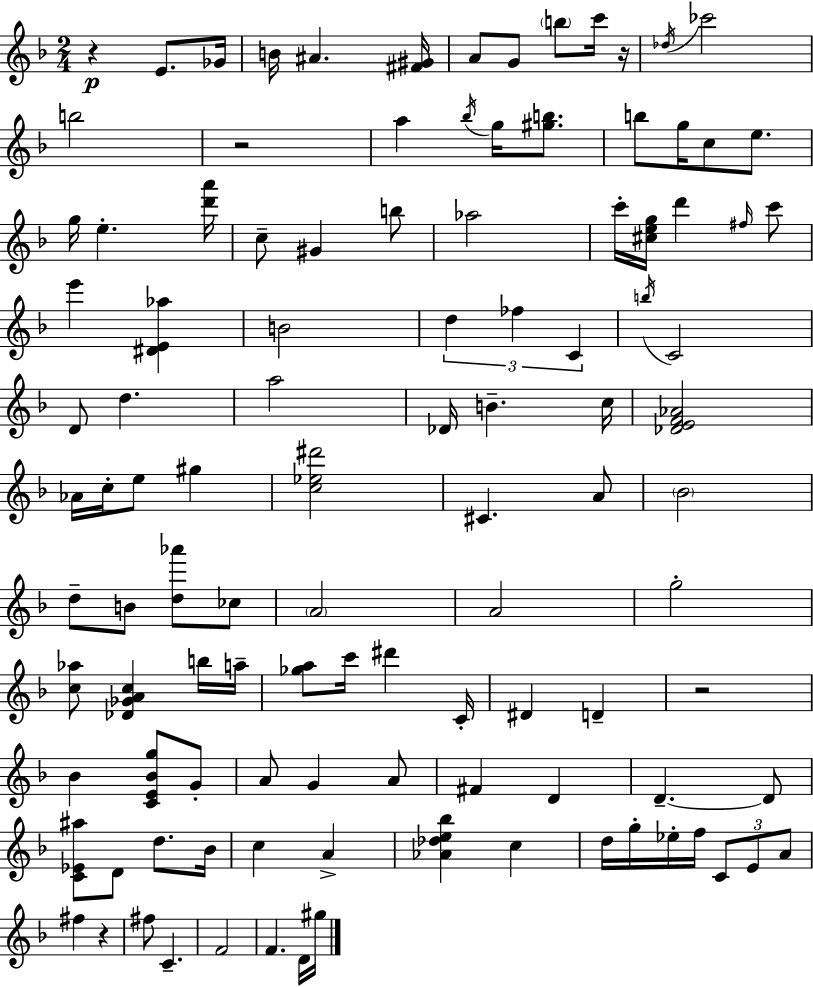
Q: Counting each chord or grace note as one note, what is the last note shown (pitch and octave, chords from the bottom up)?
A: G#5